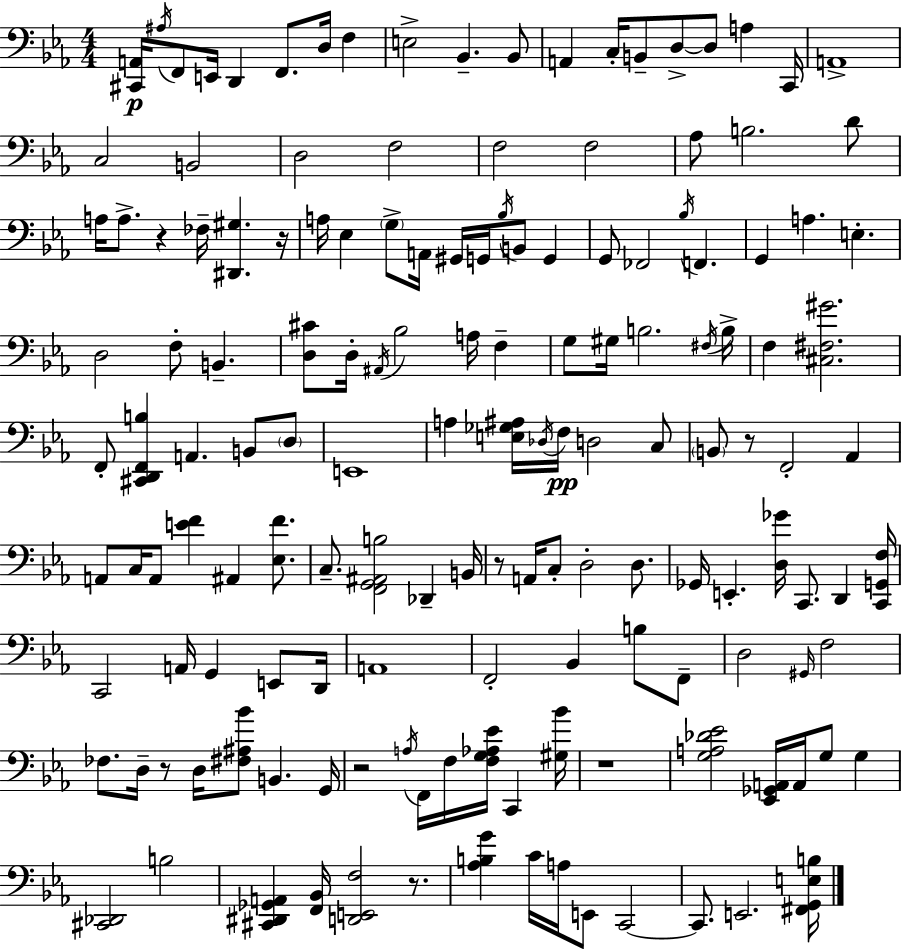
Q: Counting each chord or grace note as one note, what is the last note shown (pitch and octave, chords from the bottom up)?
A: [F#2,G2,E3,B3]